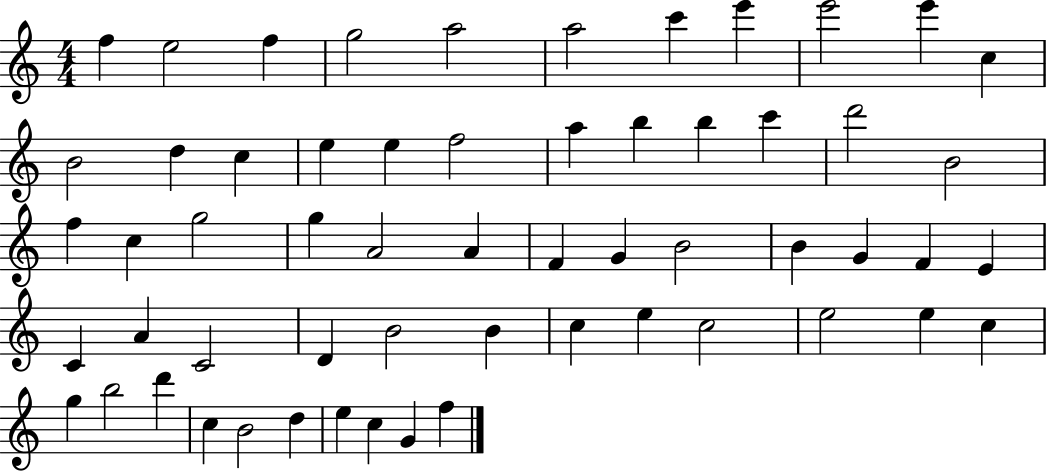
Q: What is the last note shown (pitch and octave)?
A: F5